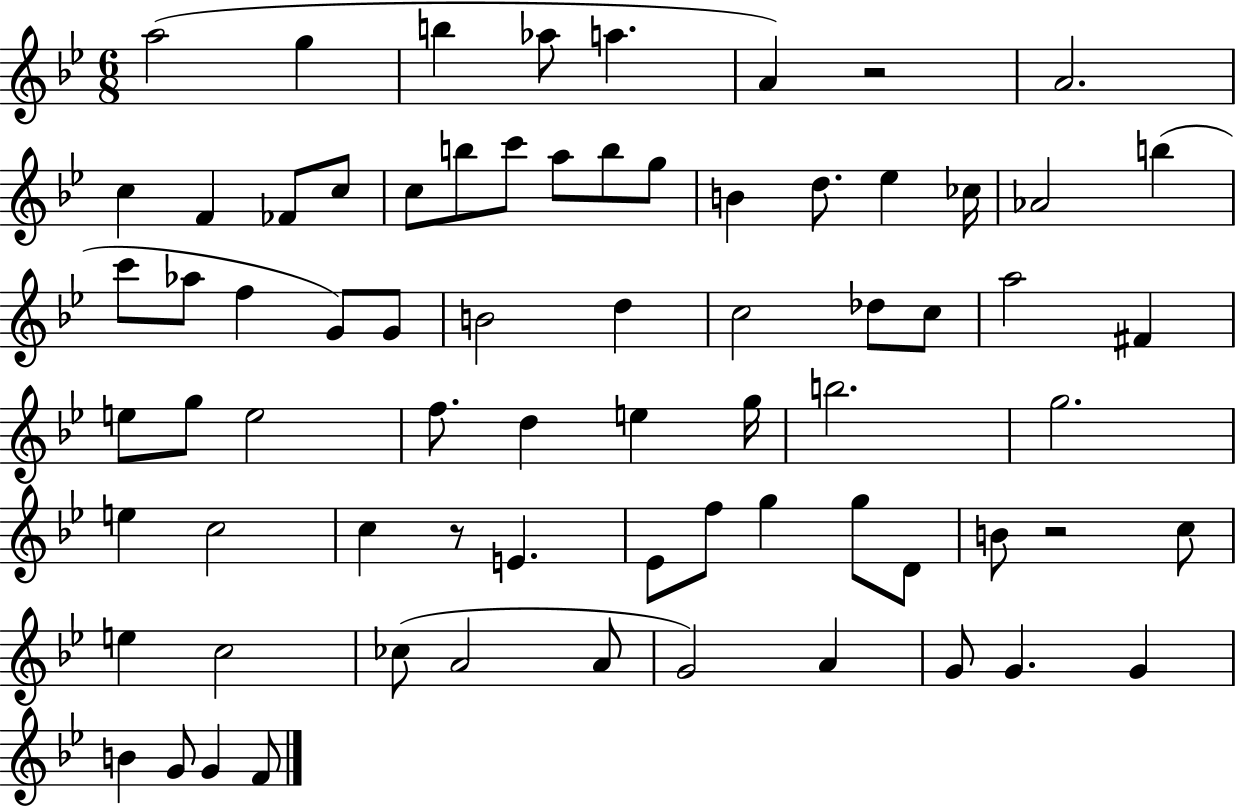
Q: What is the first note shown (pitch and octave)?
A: A5